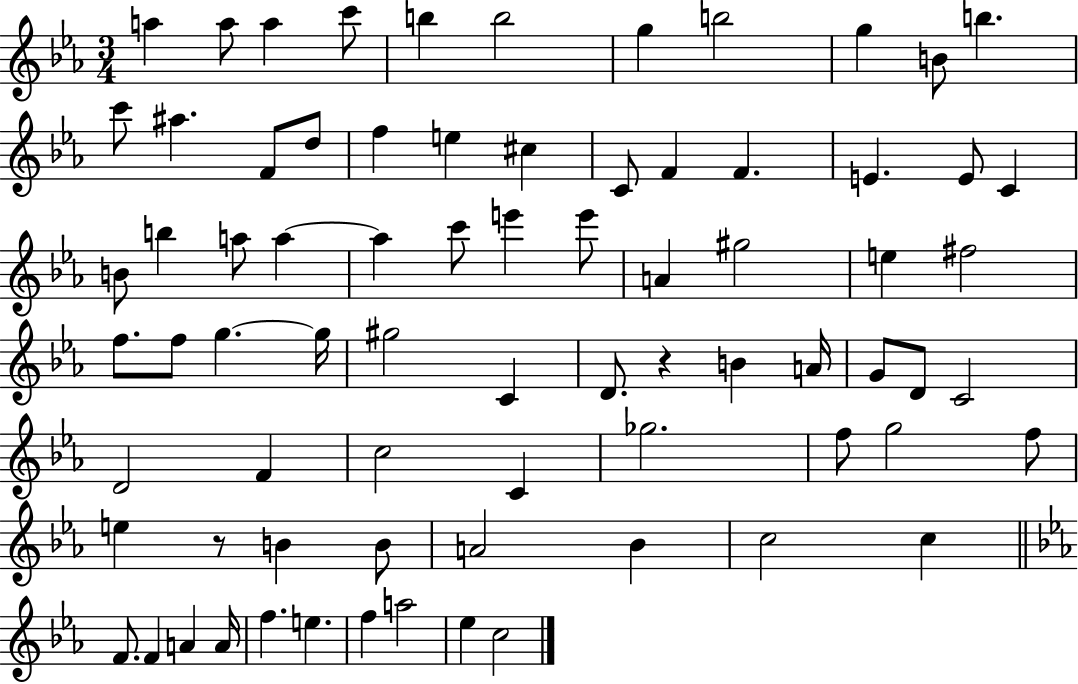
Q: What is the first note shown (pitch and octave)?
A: A5